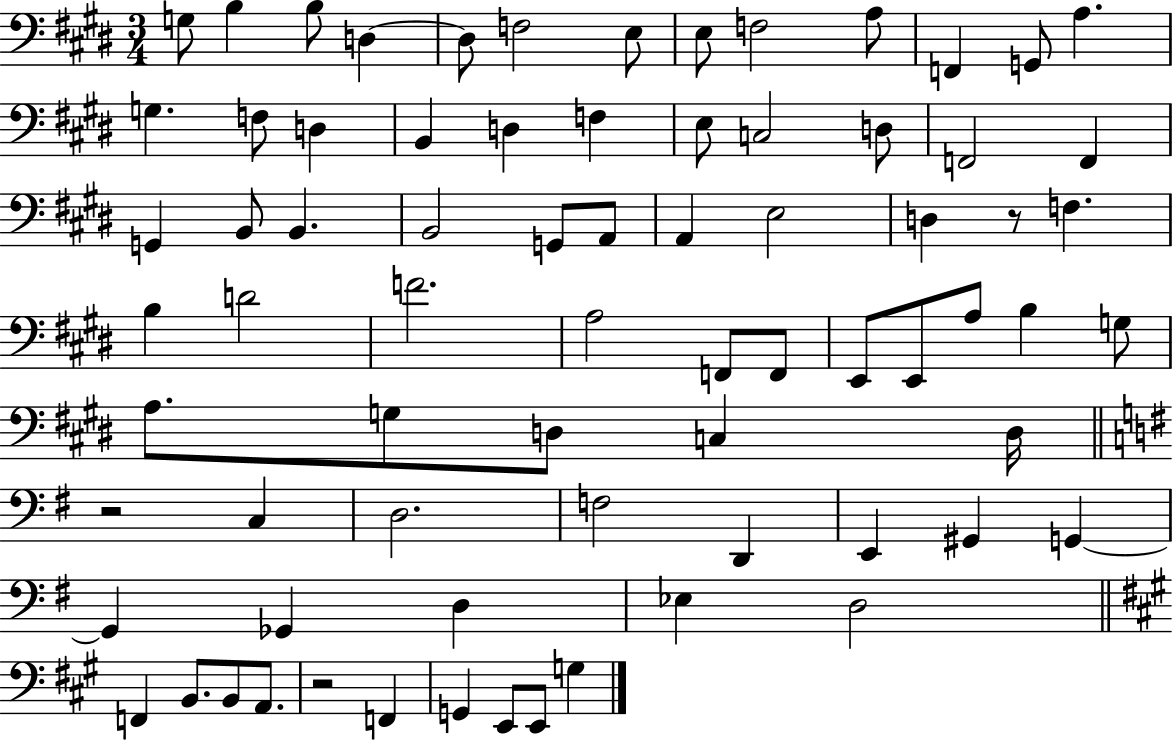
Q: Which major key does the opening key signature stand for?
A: E major